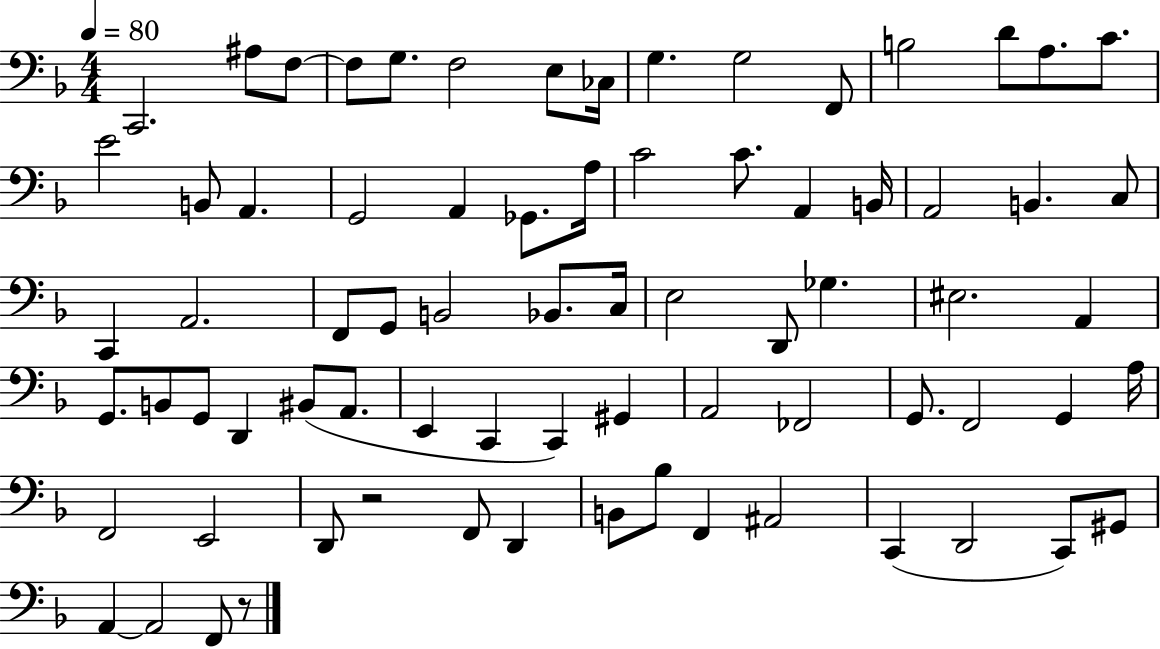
{
  \clef bass
  \numericTimeSignature
  \time 4/4
  \key f \major
  \tempo 4 = 80
  c,2. ais8 f8~ | f8 g8. f2 e8 ces16 | g4. g2 f,8 | b2 d'8 a8. c'8. | \break e'2 b,8 a,4. | g,2 a,4 ges,8. a16 | c'2 c'8. a,4 b,16 | a,2 b,4. c8 | \break c,4 a,2. | f,8 g,8 b,2 bes,8. c16 | e2 d,8 ges4. | eis2. a,4 | \break g,8. b,8 g,8 d,4 bis,8( a,8. | e,4 c,4 c,4) gis,4 | a,2 fes,2 | g,8. f,2 g,4 a16 | \break f,2 e,2 | d,8 r2 f,8 d,4 | b,8 bes8 f,4 ais,2 | c,4( d,2 c,8) gis,8 | \break a,4~ a,2 f,8 r8 | \bar "|."
}